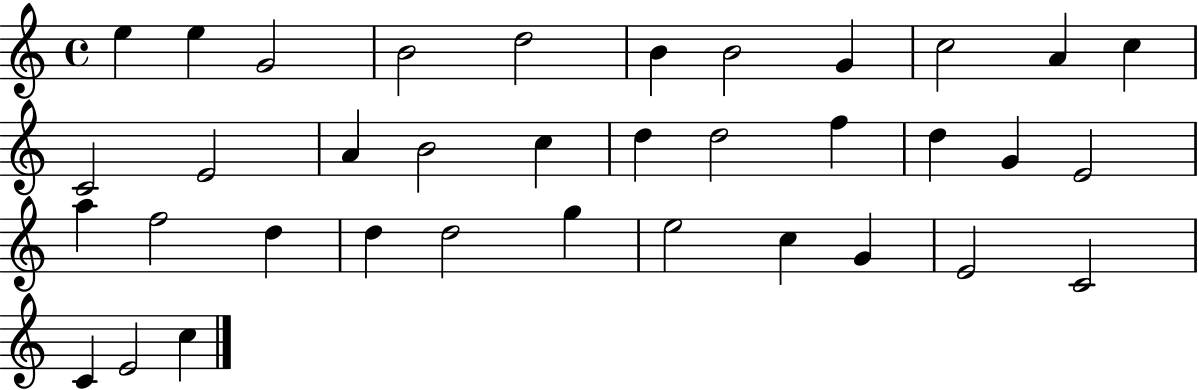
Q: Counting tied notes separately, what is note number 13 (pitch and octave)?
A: E4